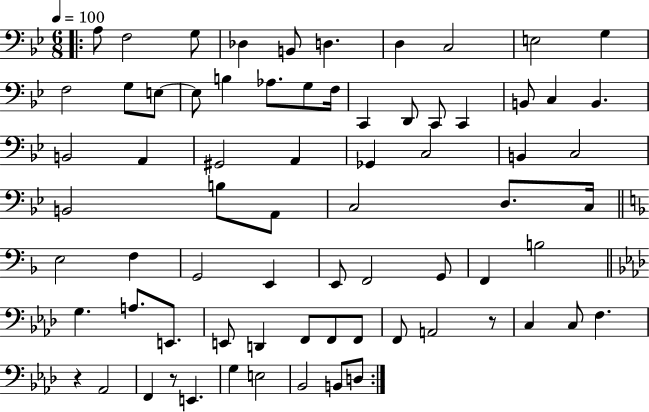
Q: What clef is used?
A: bass